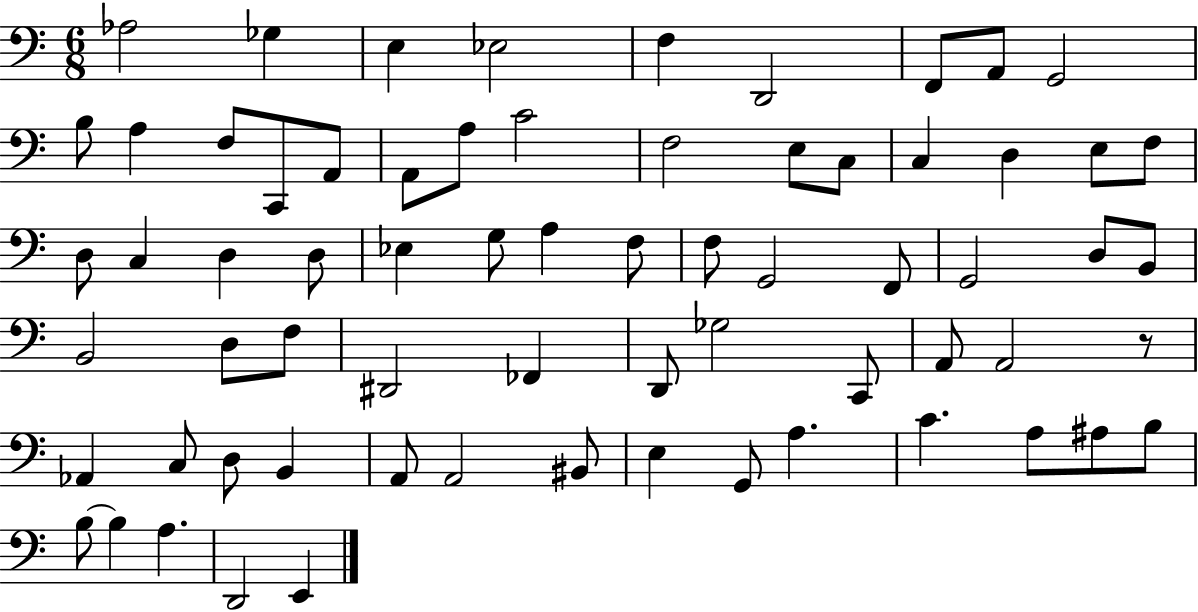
{
  \clef bass
  \numericTimeSignature
  \time 6/8
  \key c \major
  aes2 ges4 | e4 ees2 | f4 d,2 | f,8 a,8 g,2 | \break b8 a4 f8 c,8 a,8 | a,8 a8 c'2 | f2 e8 c8 | c4 d4 e8 f8 | \break d8 c4 d4 d8 | ees4 g8 a4 f8 | f8 g,2 f,8 | g,2 d8 b,8 | \break b,2 d8 f8 | dis,2 fes,4 | d,8 ges2 c,8 | a,8 a,2 r8 | \break aes,4 c8 d8 b,4 | a,8 a,2 bis,8 | e4 g,8 a4. | c'4. a8 ais8 b8 | \break b8~ b4 a4. | d,2 e,4 | \bar "|."
}